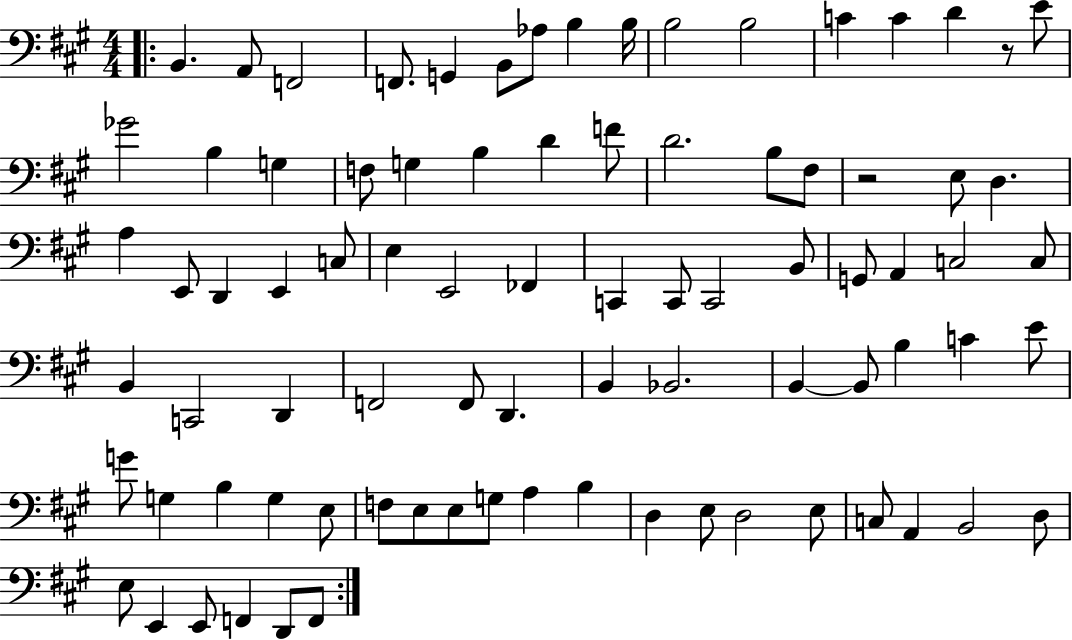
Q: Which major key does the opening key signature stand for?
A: A major